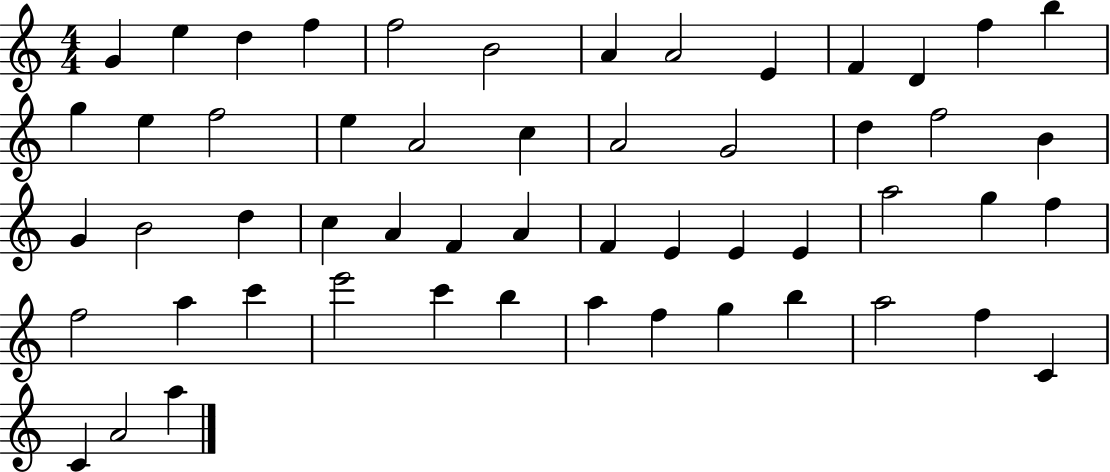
{
  \clef treble
  \numericTimeSignature
  \time 4/4
  \key c \major
  g'4 e''4 d''4 f''4 | f''2 b'2 | a'4 a'2 e'4 | f'4 d'4 f''4 b''4 | \break g''4 e''4 f''2 | e''4 a'2 c''4 | a'2 g'2 | d''4 f''2 b'4 | \break g'4 b'2 d''4 | c''4 a'4 f'4 a'4 | f'4 e'4 e'4 e'4 | a''2 g''4 f''4 | \break f''2 a''4 c'''4 | e'''2 c'''4 b''4 | a''4 f''4 g''4 b''4 | a''2 f''4 c'4 | \break c'4 a'2 a''4 | \bar "|."
}